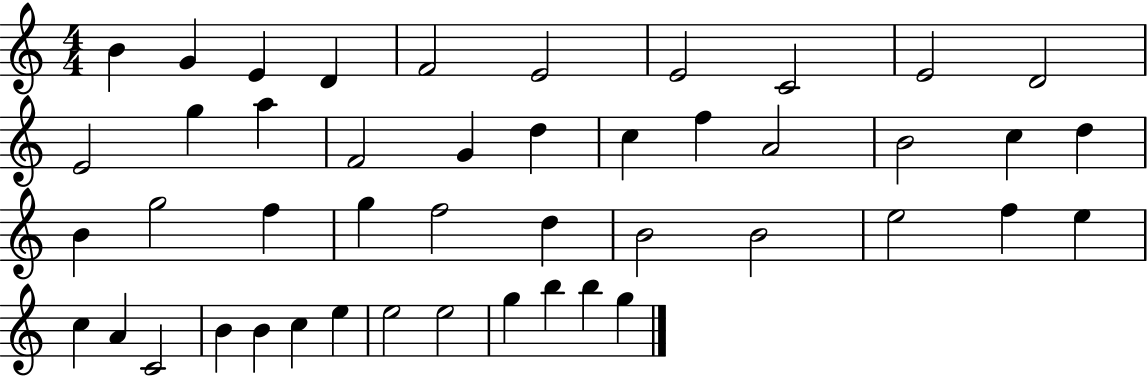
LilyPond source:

{
  \clef treble
  \numericTimeSignature
  \time 4/4
  \key c \major
  b'4 g'4 e'4 d'4 | f'2 e'2 | e'2 c'2 | e'2 d'2 | \break e'2 g''4 a''4 | f'2 g'4 d''4 | c''4 f''4 a'2 | b'2 c''4 d''4 | \break b'4 g''2 f''4 | g''4 f''2 d''4 | b'2 b'2 | e''2 f''4 e''4 | \break c''4 a'4 c'2 | b'4 b'4 c''4 e''4 | e''2 e''2 | g''4 b''4 b''4 g''4 | \break \bar "|."
}